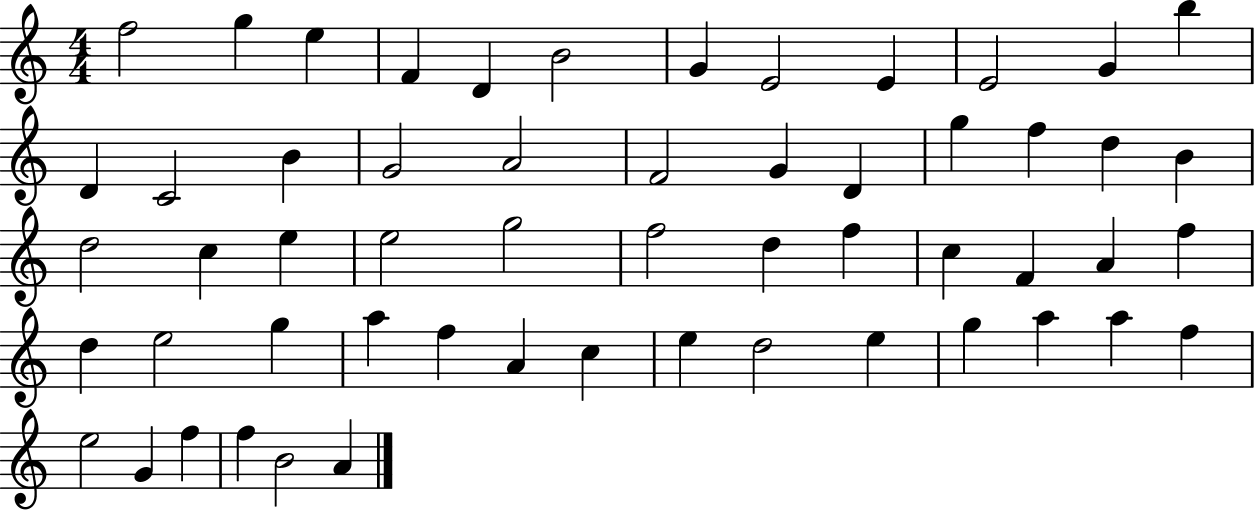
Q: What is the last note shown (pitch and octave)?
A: A4